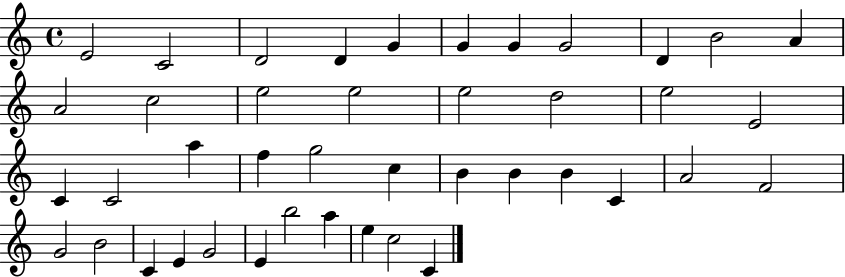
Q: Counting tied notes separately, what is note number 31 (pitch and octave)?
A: F4